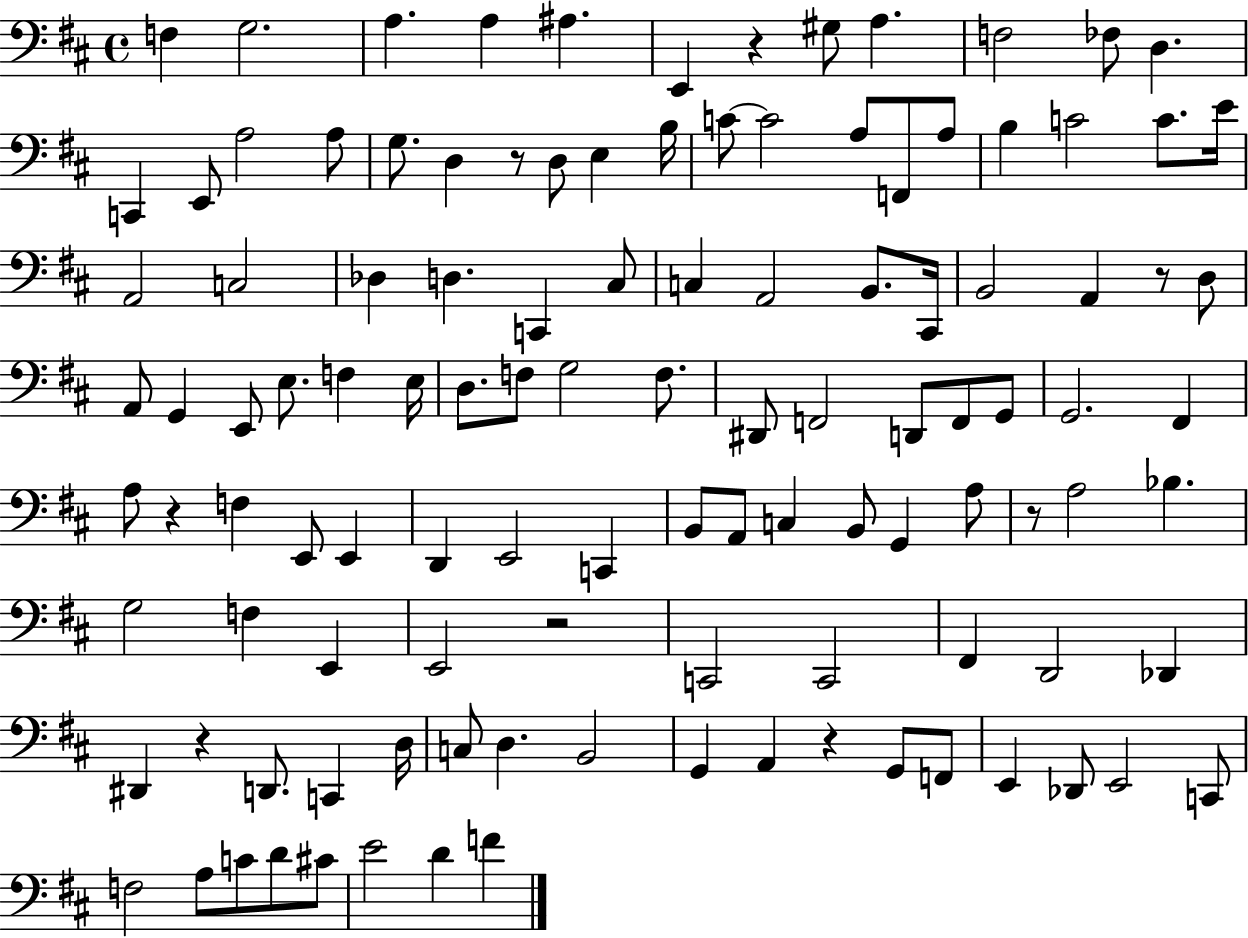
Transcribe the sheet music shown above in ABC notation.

X:1
T:
M:C
L:1/8
K:D clef=bass
=F,2 G,6 | A,3 A,2 ^A,3 | E,,2 z2 ^G, A,3 | =F,4 _F, D,3 |
=C,,2 E,, A,4 A, | G,3/2 D,2 z D, E,2 B,/2 | =C- =C4 A, =F,, A, | B,2 =C4 =C3/2 E/2 |
A,,4 =C,4 | _D,2 =D,3 =C,,2 ^C, | =C,2 A,,4 B,,3/2 ^C,,/2 | B,,4 A,,2 z D, |
A,, G,,2 E,, E,3/2 =F,2 E,/2 | D,3/2 =F, G,4 =F,3/2 | ^D,, =F,,4 =D,, =F,, G,, | G,,6 F,,2 |
A, z2 =F,2 E,, E,,2 | D,,2 E,,4 =C,,2 | B,, A,, =C,2 B,, G,,2 A, | z A,4 _B,3 |
G,4 =F,2 E,,2 | E,,4 z4 | =C,,4 =C,,4 | F,,2 D,,4 _D,,2 |
^D,,2 z2 =D,,3/2 =C,,2 =D,/2 | =C, D,3 B,,4 | G,,2 A,,2 z2 G,, =F,, | E,,2 _D,, E,,4 =C,, |
=F,4 A, =C D ^C | E4 D2 =F2 |]